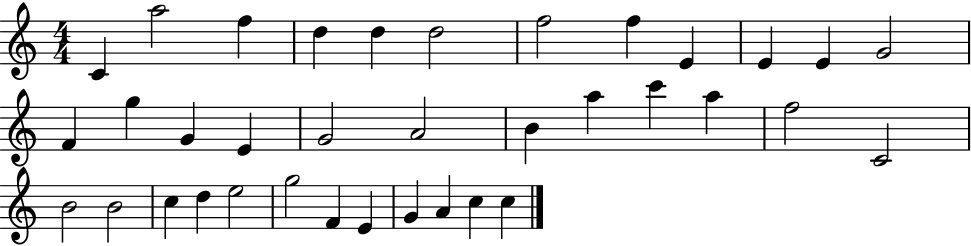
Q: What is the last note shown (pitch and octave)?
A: C5